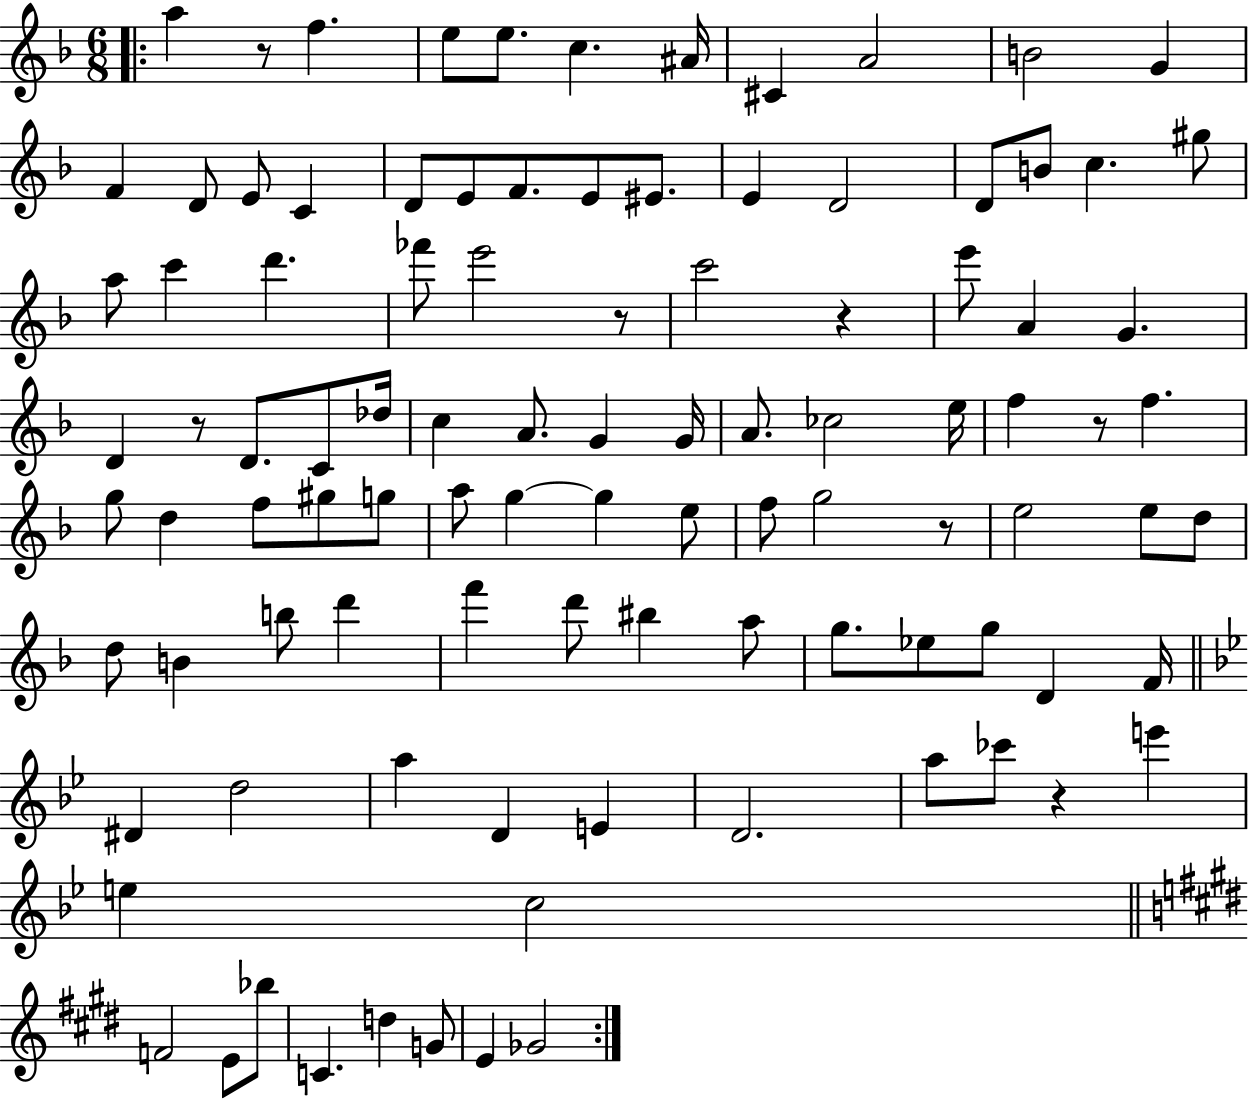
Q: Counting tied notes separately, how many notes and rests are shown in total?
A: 100